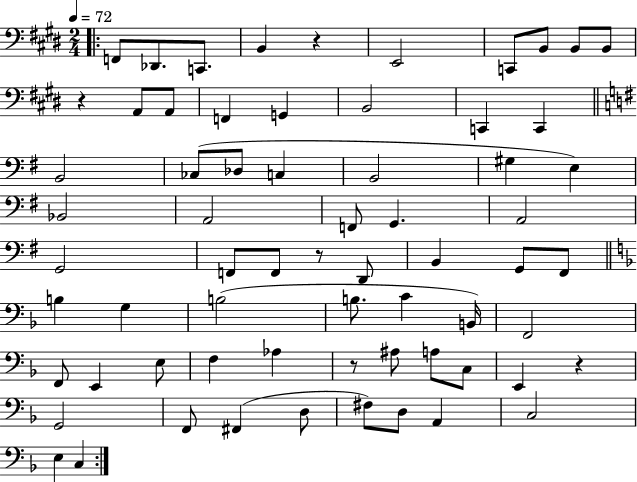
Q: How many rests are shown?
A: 5